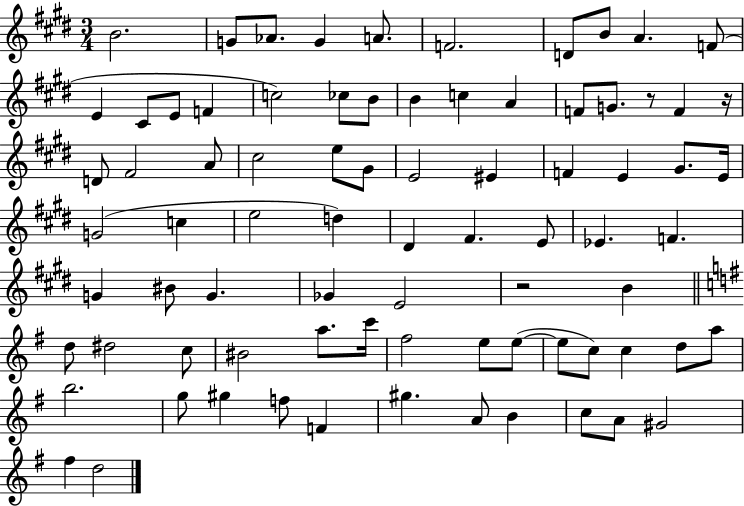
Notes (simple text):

B4/h. G4/e Ab4/e. G4/q A4/e. F4/h. D4/e B4/e A4/q. F4/e E4/q C#4/e E4/e F4/q C5/h Cb5/e B4/e B4/q C5/q A4/q F4/e G4/e. R/e F4/q R/s D4/e F#4/h A4/e C#5/h E5/e G#4/e E4/h E#4/q F4/q E4/q G#4/e. E4/s G4/h C5/q E5/h D5/q D#4/q F#4/q. E4/e Eb4/q. F4/q. G4/q B#4/e G4/q. Gb4/q E4/h R/h B4/q D5/e D#5/h C5/e B#4/h A5/e. C6/s F#5/h E5/e E5/e E5/e C5/e C5/q D5/e A5/e B5/h. G5/e G#5/q F5/e F4/q G#5/q. A4/e B4/q C5/e A4/e G#4/h F#5/q D5/h